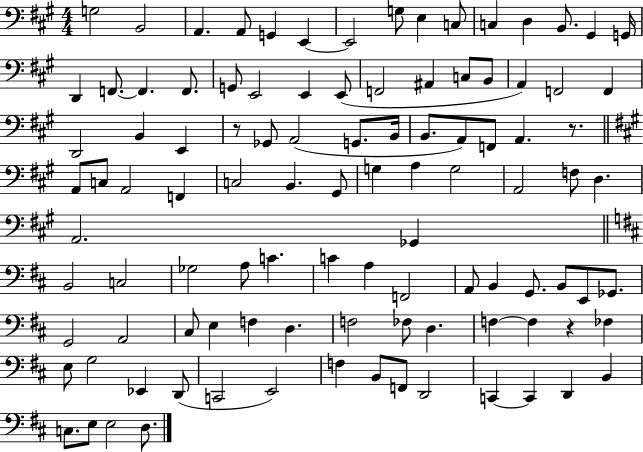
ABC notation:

X:1
T:
M:4/4
L:1/8
K:A clef=bass
=G,4 B,,4 | A,,3 A,, =G,,2 E,,2- | E,,4 =G, E,2 =C, | =C,2 D,2 B,,3/2 G,,2 =G,,/2 |
D,,2 =F,,3/2- =F,,3 =F,,3/2 | =G,, E,,4 E,,2 (E,, | =F,,4 ^A,,2 =C, B,, | A,,2) =F,,4 =F,,2 |
D,,4 B,,2 E,,2 | z _G,, (A,,4 =G,,3/2 B,,/2 | B,,3/2 A,,) =F,, A,,3 z3/2 ||
K:A clef=bass
A,, =C, A,,4 =F,,2 | =C,4 B,,3 G,, | =G,2 A,2 =G,4 | A,,4 =F, D,3 |
A,,6 _G,,2 ||
K:D clef=bass
B,,4 =C,4 | _G,4 A, =C3 | =C2 A,2 =F,,4 | A,, B,,2 G,,3/2 B,, E,, _G,,3/2 |
G,,4 A,,4 | C, E,2 =F,2 D,3 | =F,4 _F, D,3 | =F,2- =F,2 z2 _F,2 |
E, G,4 _E,,2 (D,, | =C,,4 E,,4) | =F,2 B,, =F,, D,,4 | =C,,2- =C,,2 D,,2 B,,2 |
=C,3/2 E, E,4 D,3/2 |]